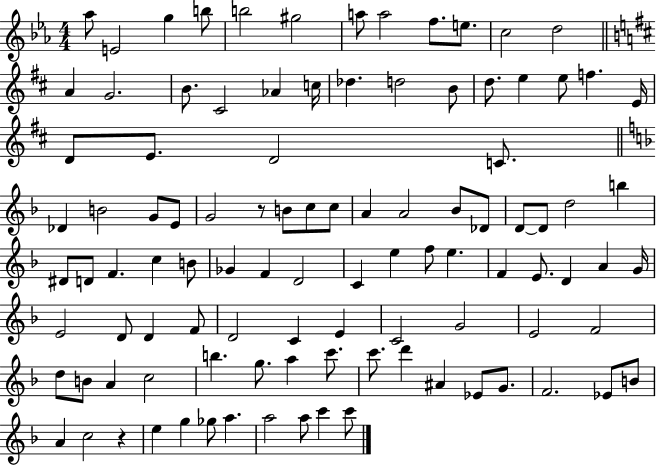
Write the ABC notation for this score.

X:1
T:
M:4/4
L:1/8
K:Eb
a =E4 g2 =b | =b4 ^g4 | =a =a4 f3/2 =e3/2 | c4 d4 ||
K:Bm
A2 G6 | B3/2 C4 _A2 =c/2 | _d3 =d4 B | d3/2 e2 e =f3 E/2 |
D E3/2 D4 =C3/2 ||
K:Dm
_D2 =B4 G E | G4 z =B c c | A2 A4 B _D | D- D d4 =b2 |
^D =D F3 c2 =B | _G2 F2 D4 | C2 e2 f e3 | F2 E3/2 D2 A2 G/2 |
E4 D D2 F | D4 C2 E2 | C4 G4 | E4 F4 |
d =B A2 c4 | =b3 g3/2 a2 c'3/2 | c'3/2 d'2 ^A2 _E G3/2 | F6 _E =B |
A2 c4 z2 | e2 g2 _g a3 | a4 a c'2 c' |]